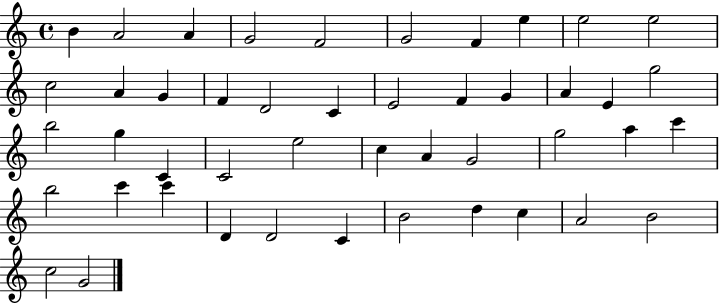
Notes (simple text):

B4/q A4/h A4/q G4/h F4/h G4/h F4/q E5/q E5/h E5/h C5/h A4/q G4/q F4/q D4/h C4/q E4/h F4/q G4/q A4/q E4/q G5/h B5/h G5/q C4/q C4/h E5/h C5/q A4/q G4/h G5/h A5/q C6/q B5/h C6/q C6/q D4/q D4/h C4/q B4/h D5/q C5/q A4/h B4/h C5/h G4/h